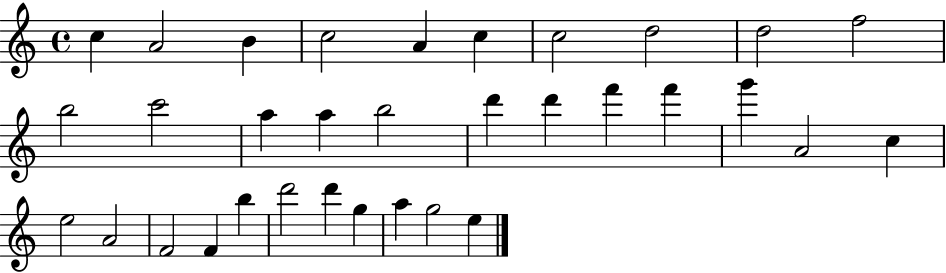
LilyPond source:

{
  \clef treble
  \time 4/4
  \defaultTimeSignature
  \key c \major
  c''4 a'2 b'4 | c''2 a'4 c''4 | c''2 d''2 | d''2 f''2 | \break b''2 c'''2 | a''4 a''4 b''2 | d'''4 d'''4 f'''4 f'''4 | g'''4 a'2 c''4 | \break e''2 a'2 | f'2 f'4 b''4 | d'''2 d'''4 g''4 | a''4 g''2 e''4 | \break \bar "|."
}